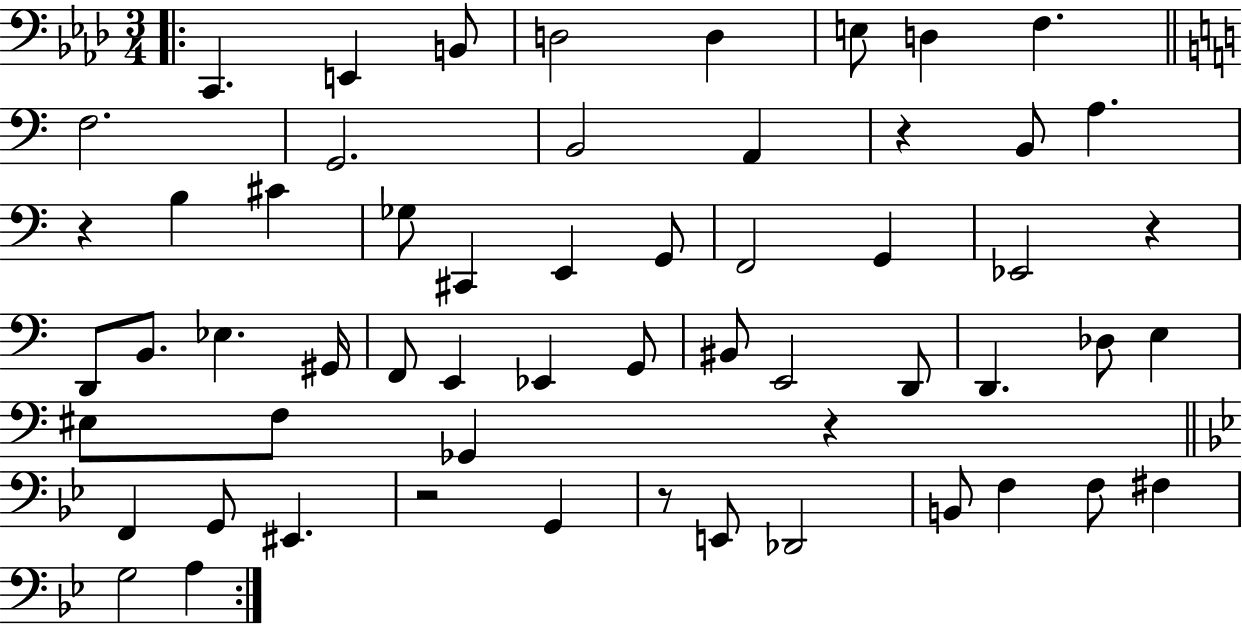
{
  \clef bass
  \numericTimeSignature
  \time 3/4
  \key aes \major
  \repeat volta 2 { \bar ".|:" c,4. e,4 b,8 | d2 d4 | e8 d4 f4. | \bar "||" \break \key c \major f2. | g,2. | b,2 a,4 | r4 b,8 a4. | \break r4 b4 cis'4 | ges8 cis,4 e,4 g,8 | f,2 g,4 | ees,2 r4 | \break d,8 b,8. ees4. gis,16 | f,8 e,4 ees,4 g,8 | bis,8 e,2 d,8 | d,4. des8 e4 | \break eis8 f8 ges,4 r4 | \bar "||" \break \key g \minor f,4 g,8 eis,4. | r2 g,4 | r8 e,8 des,2 | b,8 f4 f8 fis4 | \break g2 a4 | }
}